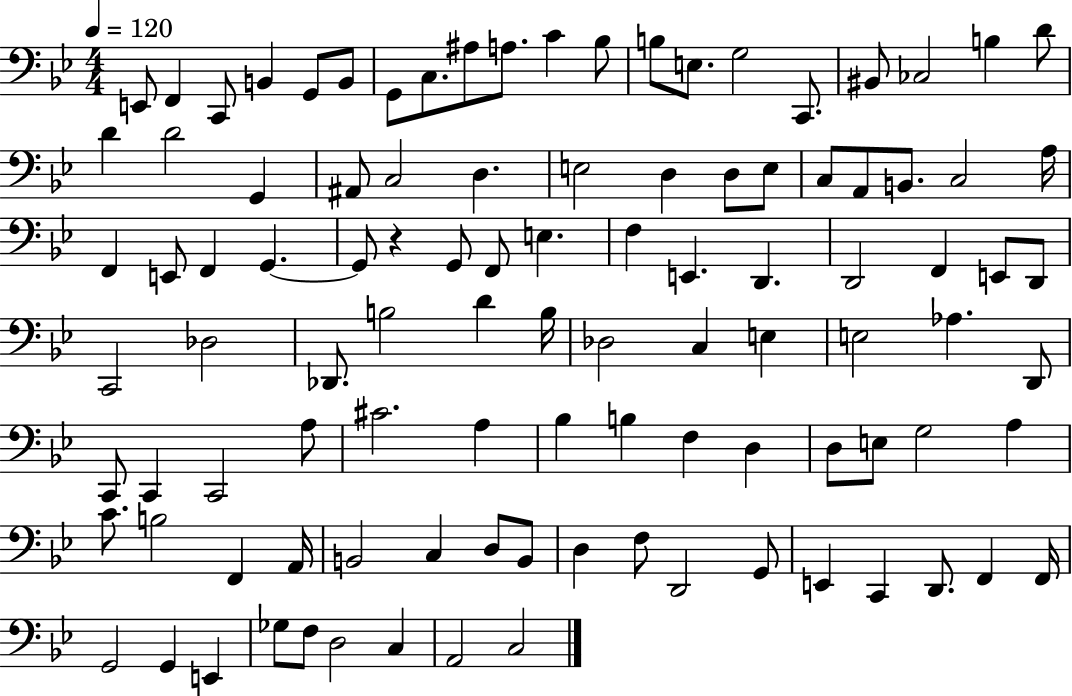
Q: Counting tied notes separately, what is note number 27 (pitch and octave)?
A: E3